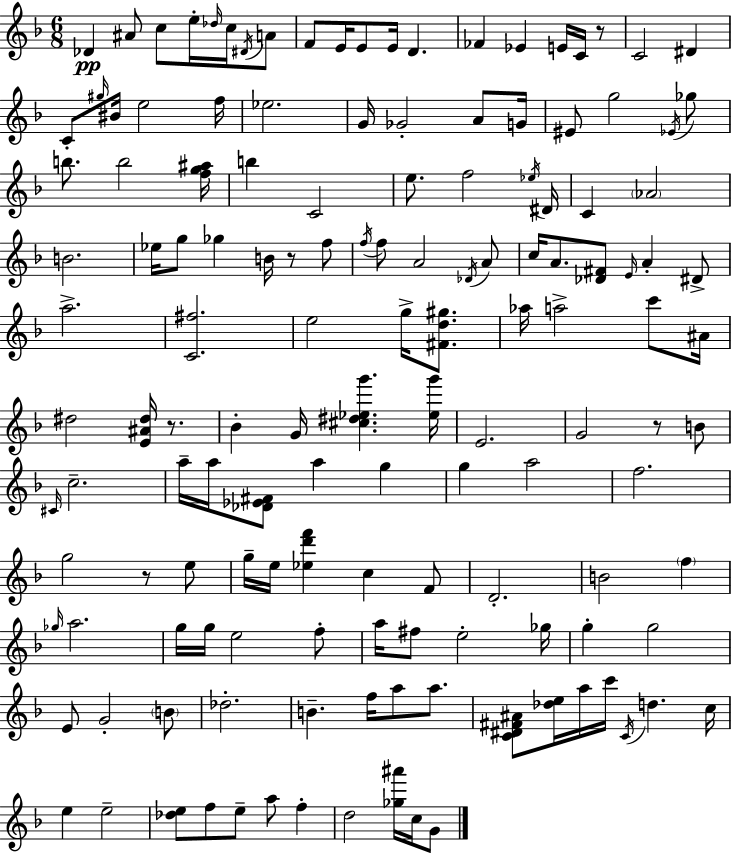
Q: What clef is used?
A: treble